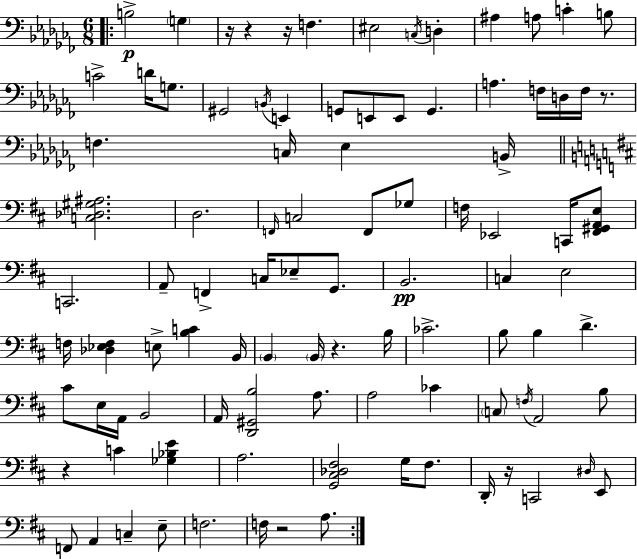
{
  \clef bass
  \numericTimeSignature
  \time 6/8
  \key aes \minor
  \repeat volta 2 { \bar ".|:" b2->\p \parenthesize g4 | r16 r4 r16 f4. | eis2 \acciaccatura { c16 } d4-. | ais4 a8 c'4-. b8 | \break c'2-> d'16 g8. | gis,2 \acciaccatura { b,16 } e,4 | g,8 e,8 e,8 g,4. | a4. f16 d16 f16 r8. | \break f4. c16 ees4 b,16-> | \bar "||" \break \key b \minor <c des gis ais>2. | d2. | \grace { f,16 } c2 f,8 ges8 | f16 ees,2 c,16 <fis, gis, a, e>8 | \break c,2. | a,8-- f,4-> c16 ees8-- g,8. | b,2.\pp | c4 e2 | \break f16 <des ees f>4 e8-> <b c'>4 b,16 | \parenthesize b,4 \parenthesize b,16 r4. b16 | ces'2.-> | b8 b4 d'4.-> | \break cis'8 e16 a,16 b,2 | a,16 <d, gis, b>2 a8. | a2 ces'4 | \parenthesize c8 \acciaccatura { f16 } a,2 b8 | \break r4 c'4 <ges bes e'>4 | a2. | <g, cis des fis>2 g16 fis8. | d,16-. r16 c,2 \grace { dis16 } e,8 | \break f,8 a,4 c4-- e8-- | f2. | f16 r2 a8. | }
}